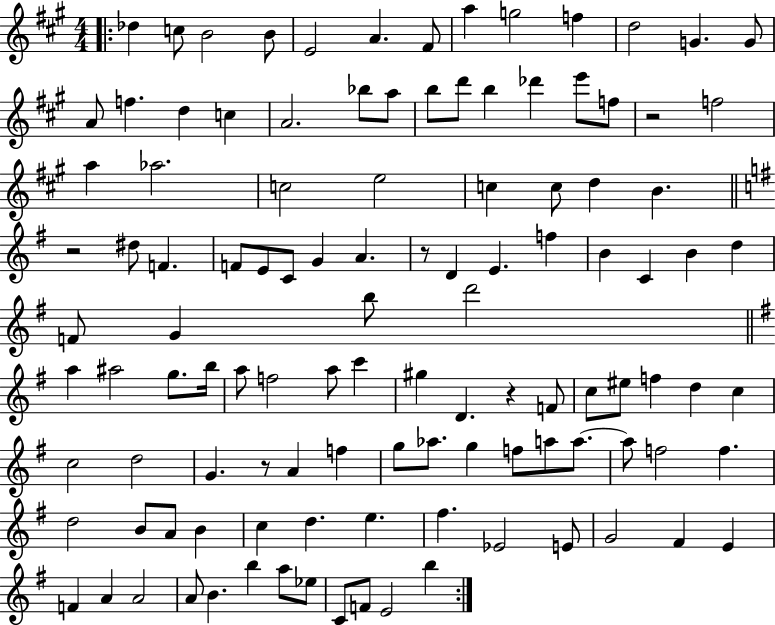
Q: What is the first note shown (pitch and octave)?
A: Db5